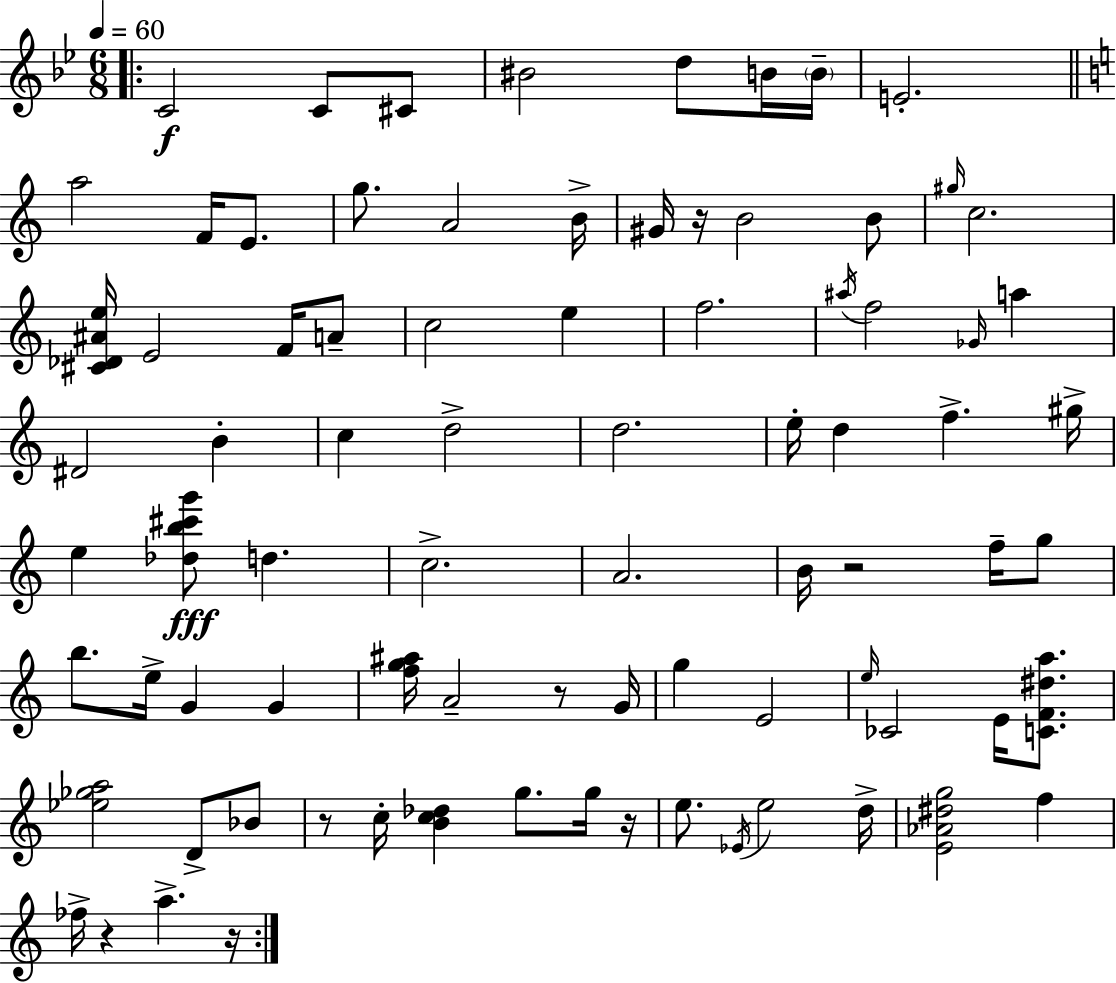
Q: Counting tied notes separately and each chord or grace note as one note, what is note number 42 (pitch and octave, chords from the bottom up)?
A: D5